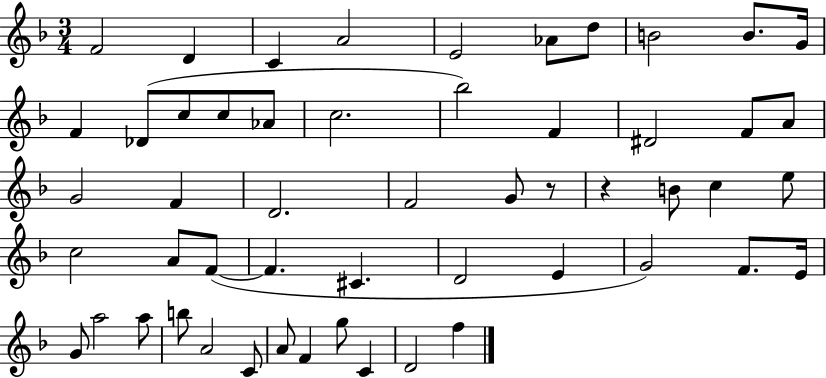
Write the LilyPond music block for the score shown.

{
  \clef treble
  \numericTimeSignature
  \time 3/4
  \key f \major
  f'2 d'4 | c'4 a'2 | e'2 aes'8 d''8 | b'2 b'8. g'16 | \break f'4 des'8( c''8 c''8 aes'8 | c''2. | bes''2) f'4 | dis'2 f'8 a'8 | \break g'2 f'4 | d'2. | f'2 g'8 r8 | r4 b'8 c''4 e''8 | \break c''2 a'8 f'8~( | f'4. cis'4. | d'2 e'4 | g'2) f'8. e'16 | \break g'8 a''2 a''8 | b''8 a'2 c'8 | a'8 f'4 g''8 c'4 | d'2 f''4 | \break \bar "|."
}